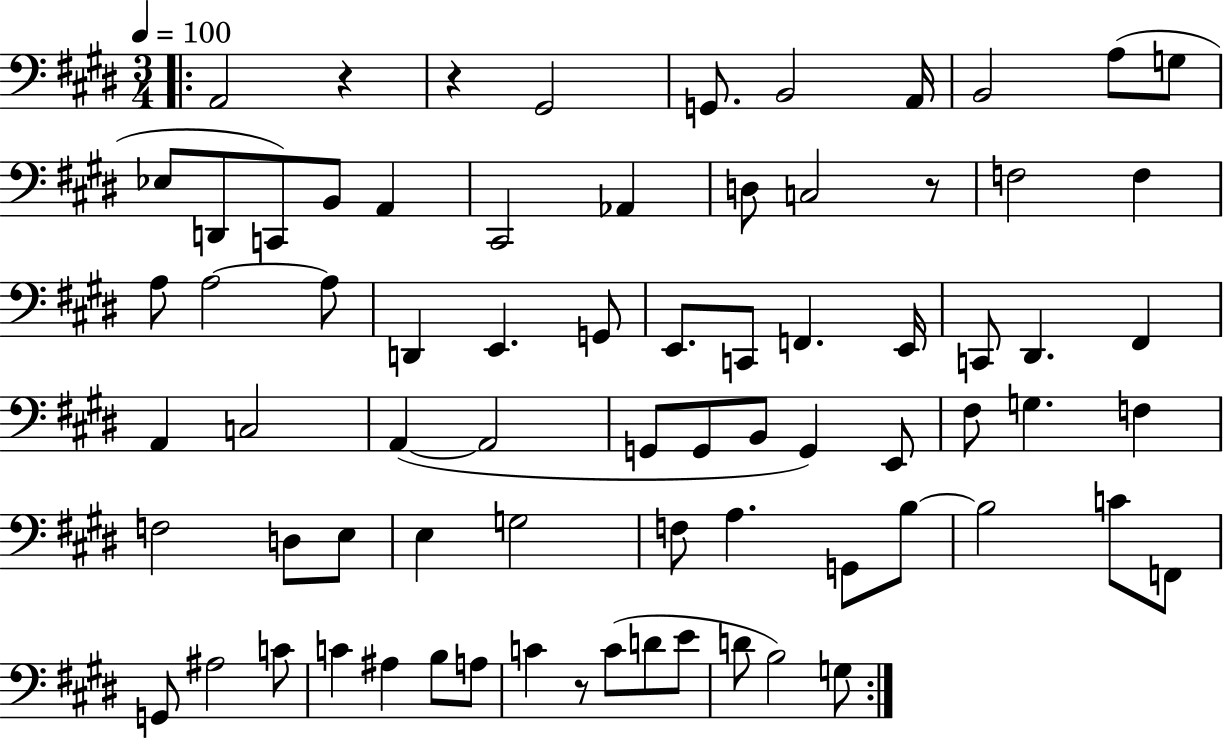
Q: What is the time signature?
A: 3/4